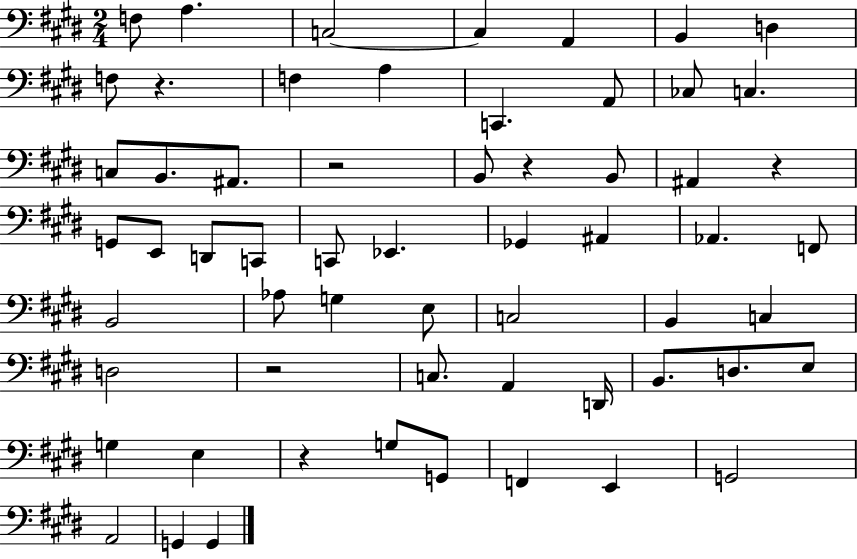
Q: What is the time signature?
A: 2/4